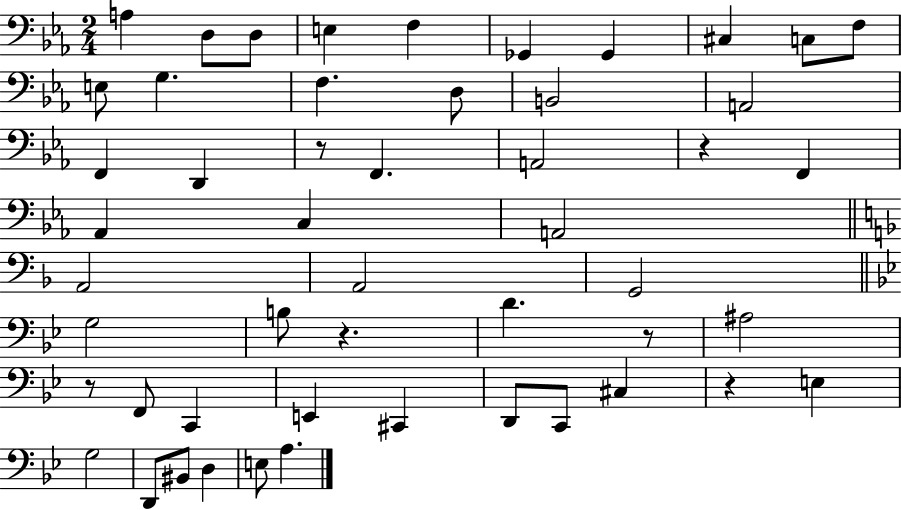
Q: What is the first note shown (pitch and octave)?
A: A3